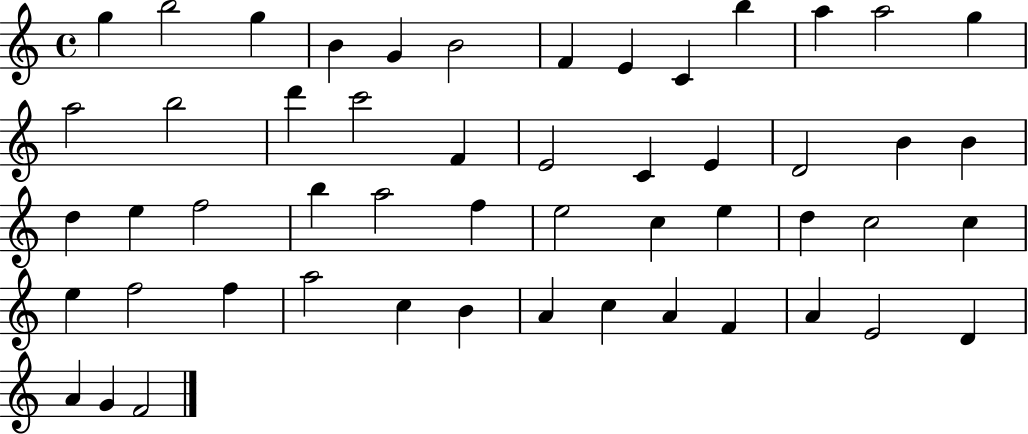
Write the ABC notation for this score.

X:1
T:
M:C
L:1/8
K:C
g2 b4 g2 | B2 G2 B4 | F2 E2 C2 b2 | a2 a4 g2 |
a4 b4 | d'2 c'4 F2 | E4 C2 E2 | D4 B2 B2 |
d2 e2 f4 | b2 a4 f2 | e4 c2 e2 | d2 c4 c2 |
e2 f4 f2 | a4 c2 B2 | A2 c2 A2 F2 | A2 E4 D2 |
A2 G2 F4 |]